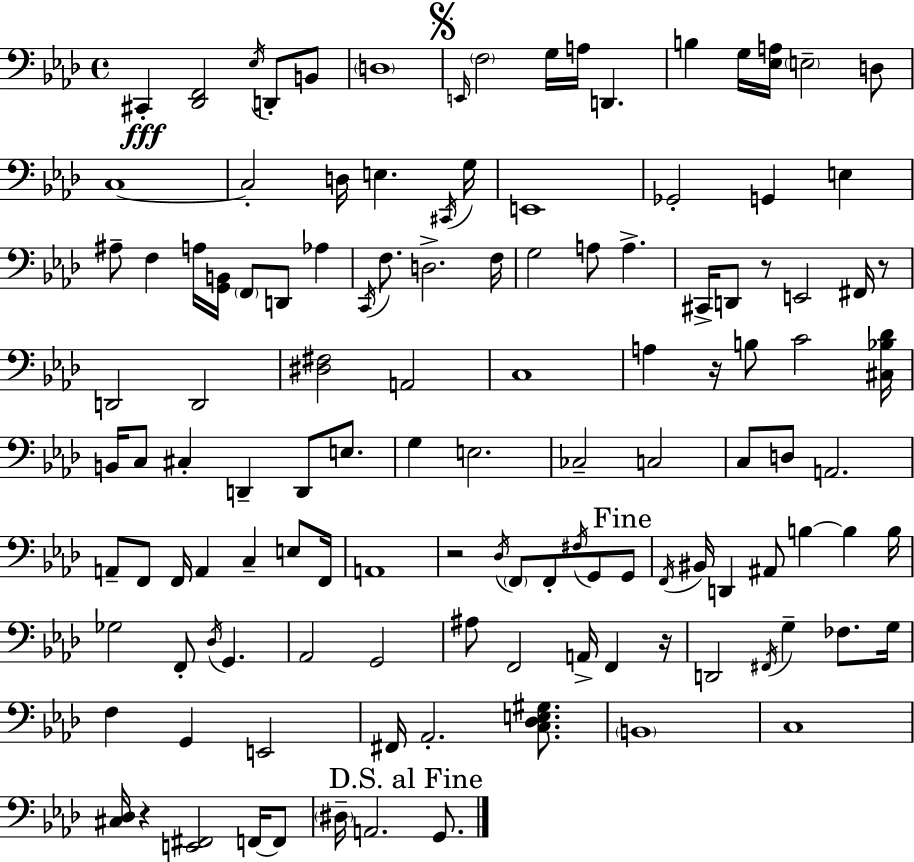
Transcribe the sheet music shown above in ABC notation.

X:1
T:
M:C
L:1/8
K:Fm clef=bass
!fff!.^C,,2 [D,,F,,]4 {/E,/2} .=D,, =B,, | =D,8 !segno!| {=E,,/2} F,4 G,/2 =A,/2 =D,,3 | =B,2 G,/2 [E,=A,]/2 !tenuto!=E,4 =D, |
C,8- | .C,4 =D,/2 =E,3 {/^C,,/2} G,/2 | =E,,8 | ._G,,4 =G,,2 =E,2 |
!tenuto!^A, F,2 =A,/2 [G,,=B,,]/2 F,, =D,, _A,2 | {/C,,/2} F,3/2 !accent!=D,6 F,/2 | G,4 =A, !accent!=A,3 | !accent!^C,,/2 =D,, z =E,,4 ^F,,/2 z |
=D,,4 =D,,4 | [^D,^F,]4 =A,,4 | C,8 | =A,2 z/2 =B, C4 [^C,_B,D]/2 |
=B,,/2 C, .^C,2 !tenuto!=D,,2 =D,, =E,3/2 | G,2 =E,6 | !tenuto!_C,4 =C,4 | C, =D, =A,,6 |
!tenuto!=A,, F,, F,,/2 =A,,2 !tenuto!C,2 =E, F,,/2 | =A,,8 | z4 {/D,/2} F,, .F,, {/^F,/2} G,, G,, "^Fine"| {/F,,/2} ^B,,/2 =D,,2 ^A,, =B,2- =B,2 =B,/2 |
_G,4 .F,, {/D,/2} =G,,3 | A,,4 G,,4 | ^A, F,,4 !accent!=A,,/2 F,,2 z/2 | =D,,4 {/^F,,/2} !tenuto!G,2 _F,3/2 G,/2 |
F,2 G,,2 =E,,4 | ^F,,/2 .A,,6 [C,D,=E,^G,]3/2 | =B,,8 | C,8 |
[^C,D,]/2 z2 [=E,,^F,,]4 =F,,/2- =F,, | !tenuto!^D,/2 =A,,6 G,,3/2 "^D.S. al Fine"|]